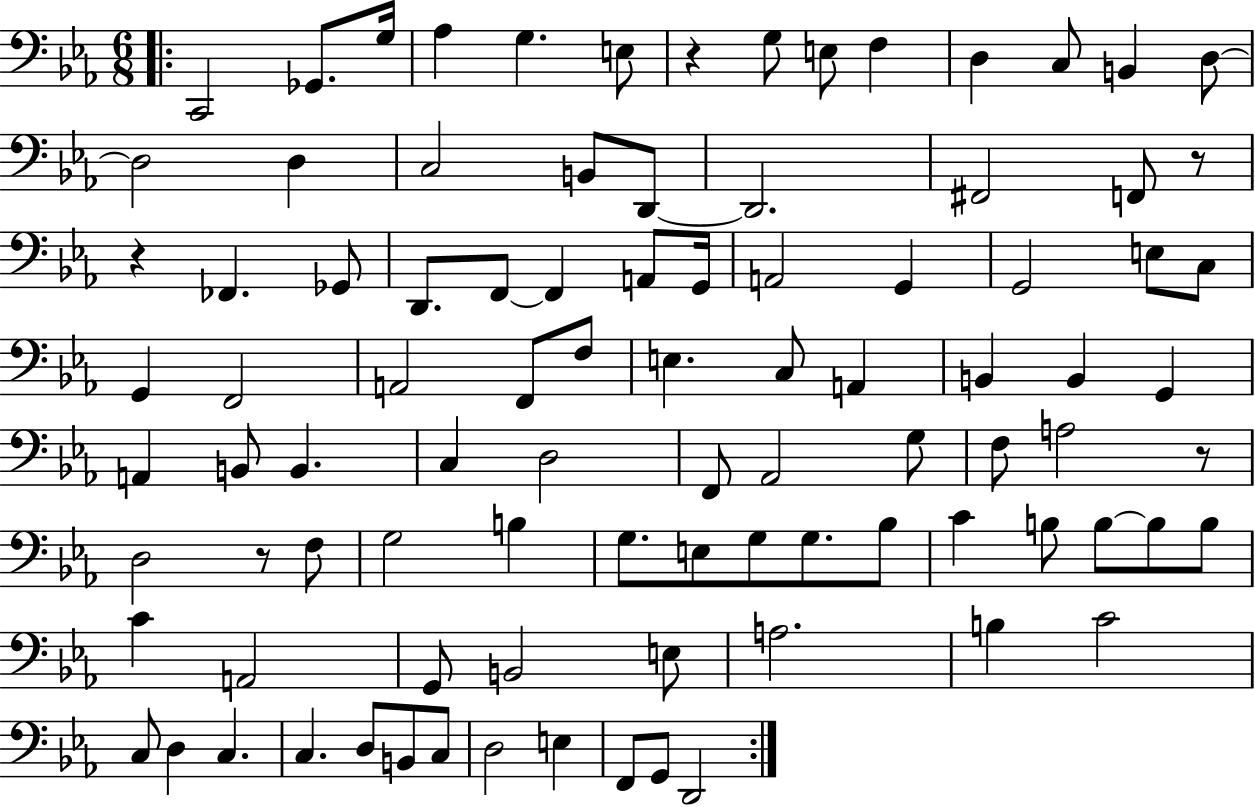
C2/h Gb2/e. G3/s Ab3/q G3/q. E3/e R/q G3/e E3/e F3/q D3/q C3/e B2/q D3/e D3/h D3/q C3/h B2/e D2/e D2/h. F#2/h F2/e R/e R/q Fb2/q. Gb2/e D2/e. F2/e F2/q A2/e G2/s A2/h G2/q G2/h E3/e C3/e G2/q F2/h A2/h F2/e F3/e E3/q. C3/e A2/q B2/q B2/q G2/q A2/q B2/e B2/q. C3/q D3/h F2/e Ab2/h G3/e F3/e A3/h R/e D3/h R/e F3/e G3/h B3/q G3/e. E3/e G3/e G3/e. Bb3/e C4/q B3/e B3/e B3/e B3/e C4/q A2/h G2/e B2/h E3/e A3/h. B3/q C4/h C3/e D3/q C3/q. C3/q. D3/e B2/e C3/e D3/h E3/q F2/e G2/e D2/h